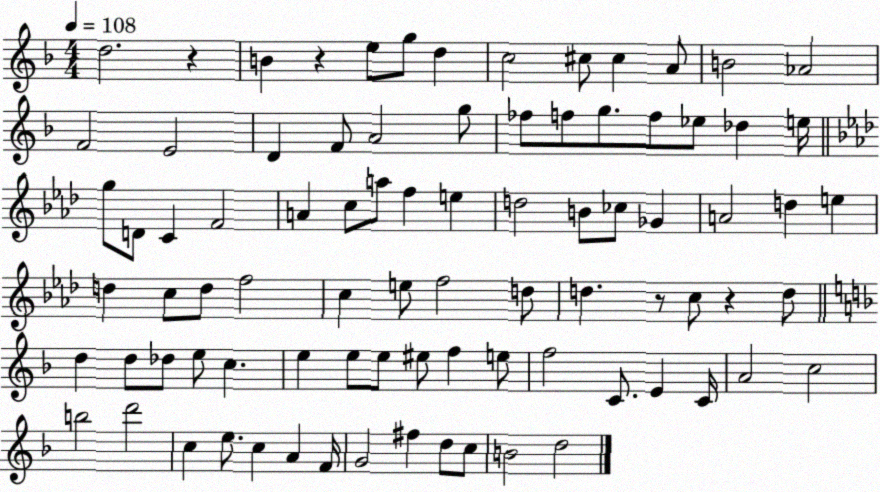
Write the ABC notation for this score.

X:1
T:
M:4/4
L:1/8
Q:1/4=108
K:F
d6 z2 | =B2 z2 e g d2 | c4 ^c ^c2 A | =B4 _A4 |
F4 E4 | D2 F A4 g | _f =f g3/2 =f _e _d2 =e/2 ||
K:Fm
g =D C2 F4 | =A2 c =a f2 =e2 | =d4 =B _c _G2 | =A4 =d2 =e2 |
=d2 c =d f4 | c2 =e f4 =d | =d3 z c z2 =d ||
K:Dm
d2 d _d e c3 | e2 e e ^e f2 =e | f4 C3/2 E2 C/2 | A4 c4 |
=b4 d'4 | c2 e3/2 c2 A2 F/2 | G4 ^f2 d c | =B4 d4 |]